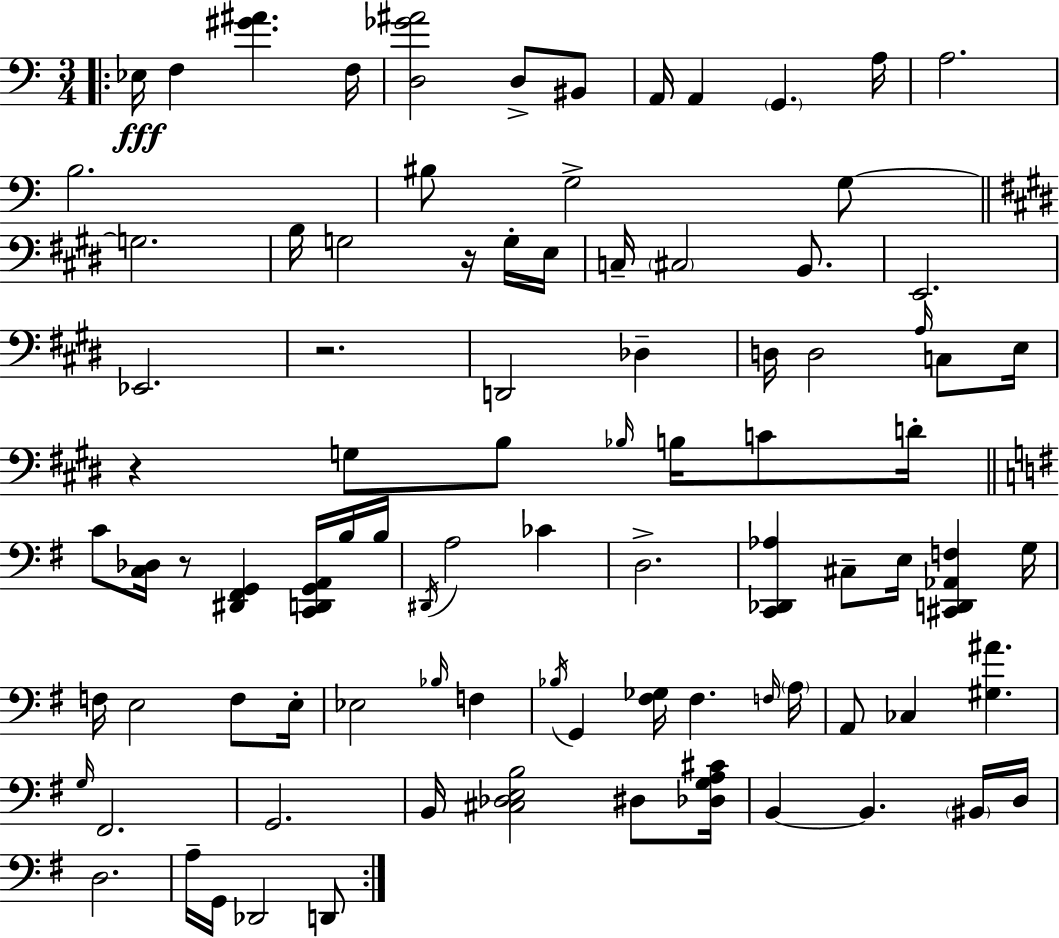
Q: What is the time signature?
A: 3/4